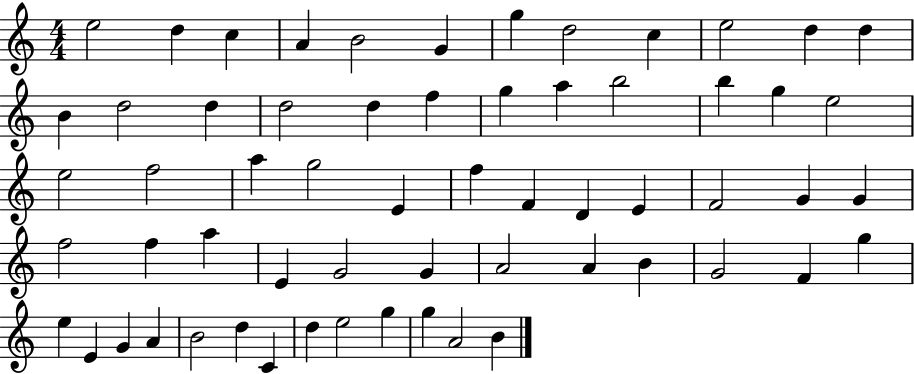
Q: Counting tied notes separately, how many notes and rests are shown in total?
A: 61